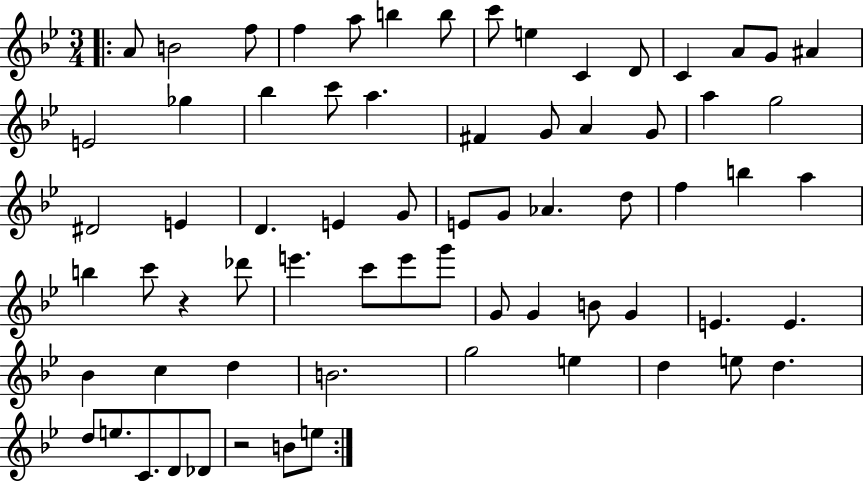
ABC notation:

X:1
T:
M:3/4
L:1/8
K:Bb
|: A =B4 f | f2 a =b2 =b | c' =e2 C2 D | C2 A G ^A2 |
=E4 _g2 | b2 c' a3 | ^F2 G A2 G | a2 g4 |
^D4 =E2 | D3 =E2 G | =E G _A3 d | f2 =b2 a2 |
=b2 c' z2 _d' | =e'3 c' =e' g' | G G2 =B G2 | =E3 =E3 |
B2 c2 d2 | =B6 | g4 =e2 | d2 =e d3 |
d =e3/2 C3/2 D _D | z4 =B =e :|